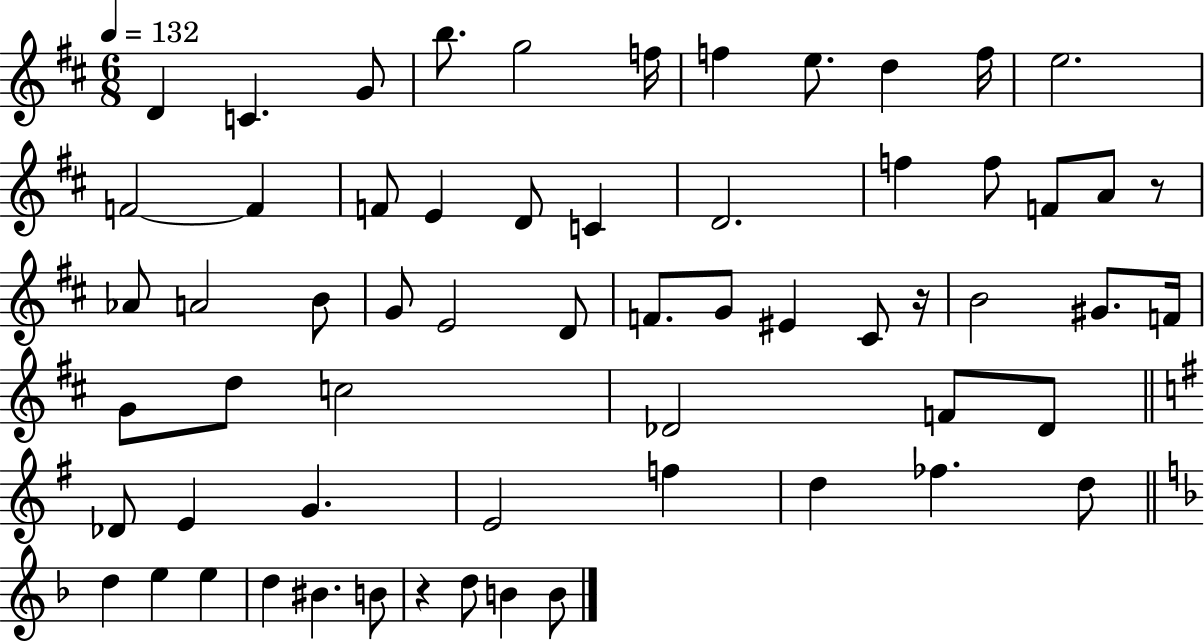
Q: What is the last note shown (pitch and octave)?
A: B4